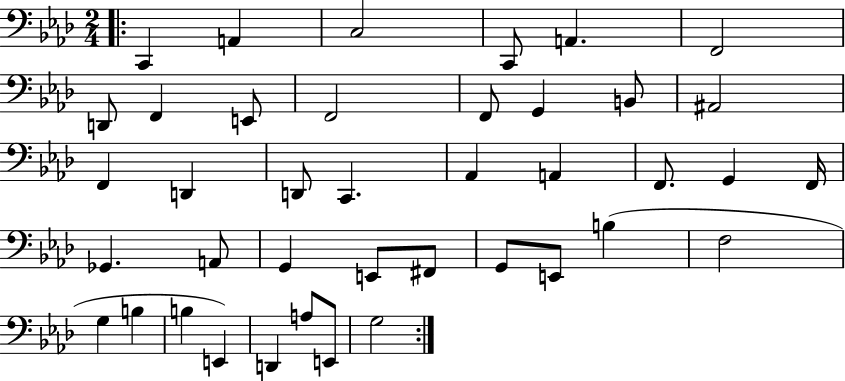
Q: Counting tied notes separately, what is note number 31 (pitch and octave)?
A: B3